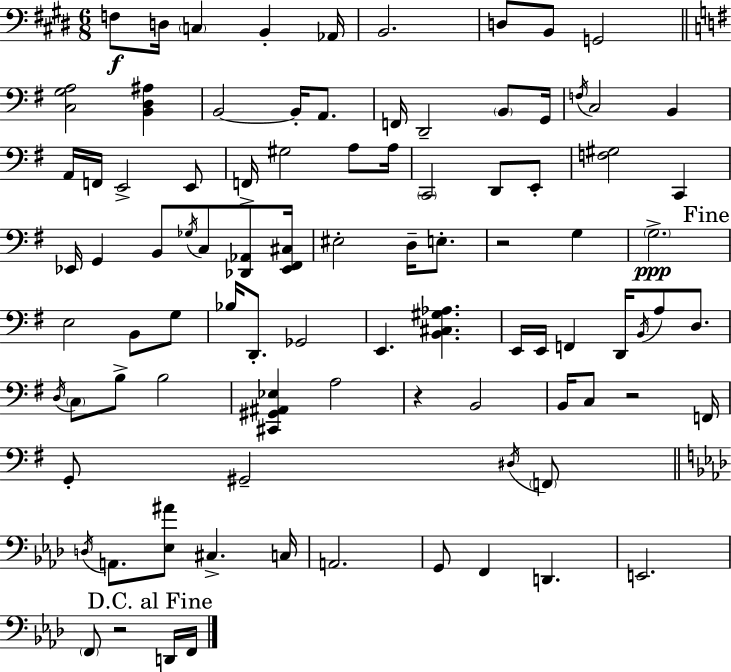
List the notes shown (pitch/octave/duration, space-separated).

F3/e D3/s C3/q B2/q Ab2/s B2/h. D3/e B2/e G2/h [C3,G3,A3]/h [B2,D3,A#3]/q B2/h B2/s A2/e. F2/s D2/h B2/e G2/s {F3/s} C3/h B2/q A2/s F2/s E2/h E2/e F2/s G#3/h A3/e A3/s C2/h D2/e E2/e [F3,G#3]/h C2/q Eb2/s G2/q B2/e {Gb3/s} C3/e [Db2,Ab2]/e [Eb2,F#2,C#3]/s E#3/h D3/s E3/e. R/h G3/q G3/h. E3/h B2/e G3/e Bb3/s D2/e. Gb2/h E2/q. [B2,C#3,G#3,Ab3]/q. E2/s E2/s F2/q D2/s {B2/s} A3/e D3/e. {D3/s} C3/e B3/e B3/h [C#2,G#2,A#2,Eb3]/q A3/h R/q B2/h B2/s C3/e R/h F2/s G2/e G#2/h {D#3/s} F2/e {D3/s} A2/e. [Eb3,A#4]/e C#3/q. C3/s A2/h. G2/e F2/q D2/q. E2/h. F2/e R/h D2/s F2/s